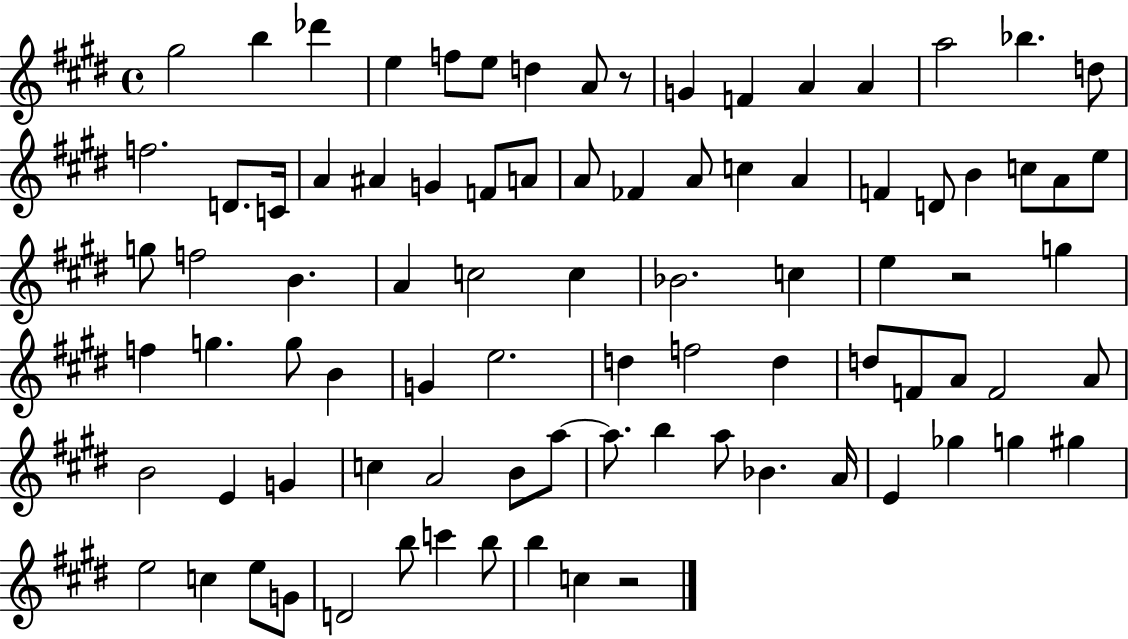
{
  \clef treble
  \time 4/4
  \defaultTimeSignature
  \key e \major
  gis''2 b''4 des'''4 | e''4 f''8 e''8 d''4 a'8 r8 | g'4 f'4 a'4 a'4 | a''2 bes''4. d''8 | \break f''2. d'8. c'16 | a'4 ais'4 g'4 f'8 a'8 | a'8 fes'4 a'8 c''4 a'4 | f'4 d'8 b'4 c''8 a'8 e''8 | \break g''8 f''2 b'4. | a'4 c''2 c''4 | bes'2. c''4 | e''4 r2 g''4 | \break f''4 g''4. g''8 b'4 | g'4 e''2. | d''4 f''2 d''4 | d''8 f'8 a'8 f'2 a'8 | \break b'2 e'4 g'4 | c''4 a'2 b'8 a''8~ | a''8. b''4 a''8 bes'4. a'16 | e'4 ges''4 g''4 gis''4 | \break e''2 c''4 e''8 g'8 | d'2 b''8 c'''4 b''8 | b''4 c''4 r2 | \bar "|."
}